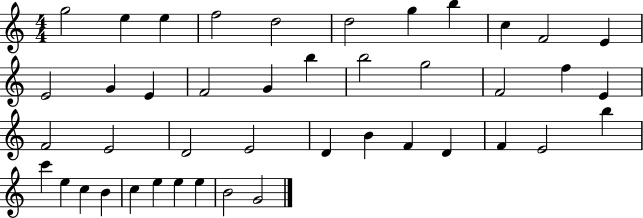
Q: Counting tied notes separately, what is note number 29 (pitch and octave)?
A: F4